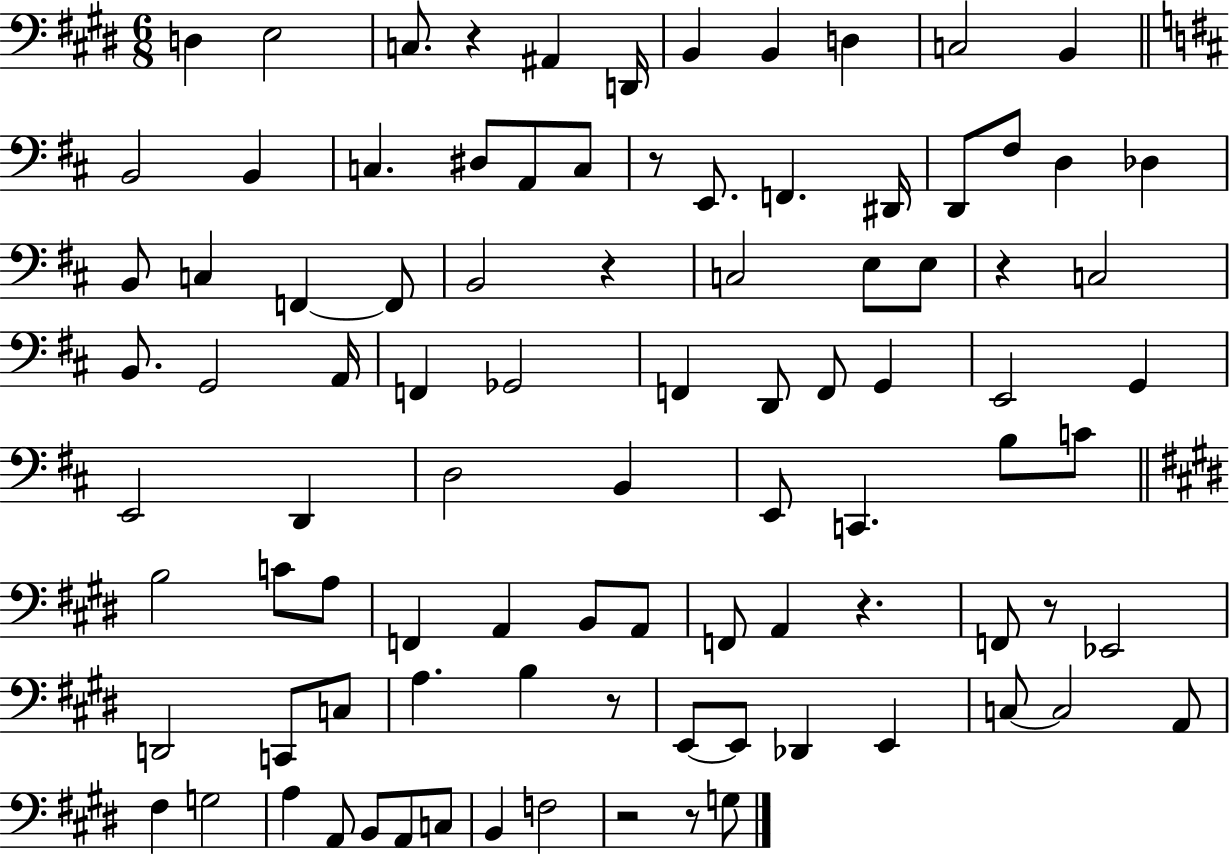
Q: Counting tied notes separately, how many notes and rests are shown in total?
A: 93